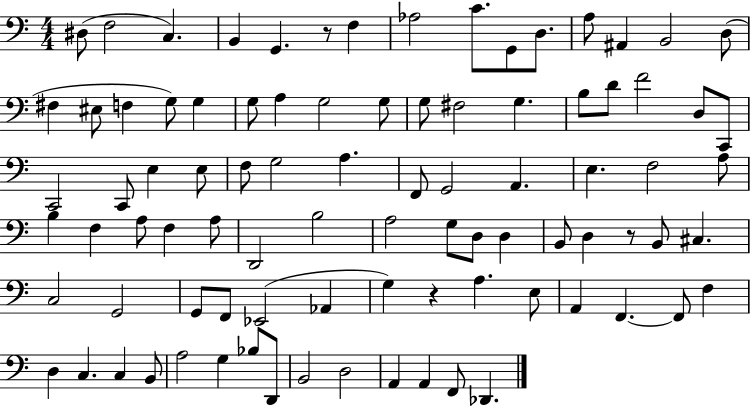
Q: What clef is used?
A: bass